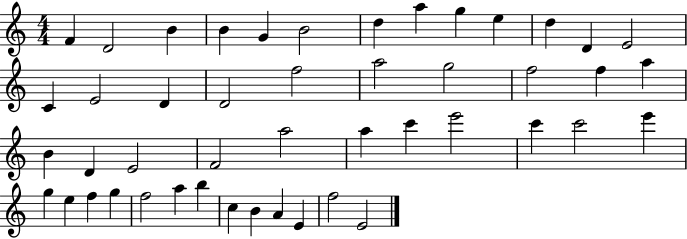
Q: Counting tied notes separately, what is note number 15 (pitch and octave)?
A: E4